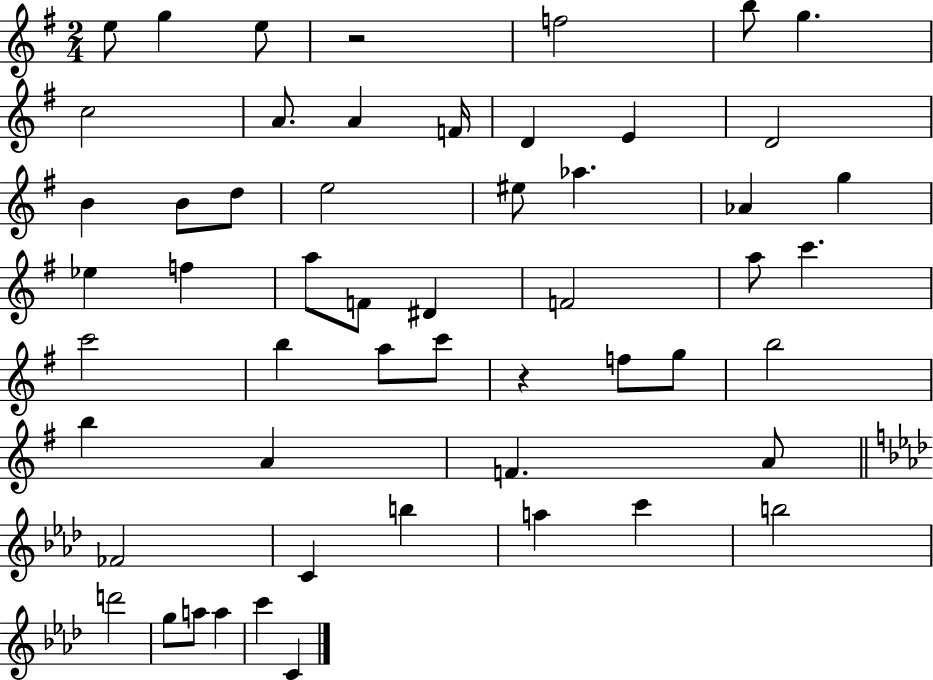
X:1
T:
M:2/4
L:1/8
K:G
e g2 e | z4 | =f4 | b g3 |
c4 | A3/2 A2 =F/2 | D2 E2 | D4 |
B2 B d | e4 | ^e _a3 | _A2 g2 |
_e2 =f2 | a =F ^D2 | =F4 | a c'3 |
c'4 | b2 a c' | z2 =f g | b4 |
b2 A2 | =F3 A ||
K:Ab
_F4 | C2 =b2 | =a2 c'2 | =b4 |
=d'4 | g =a =a2 | c'2 C2 |]